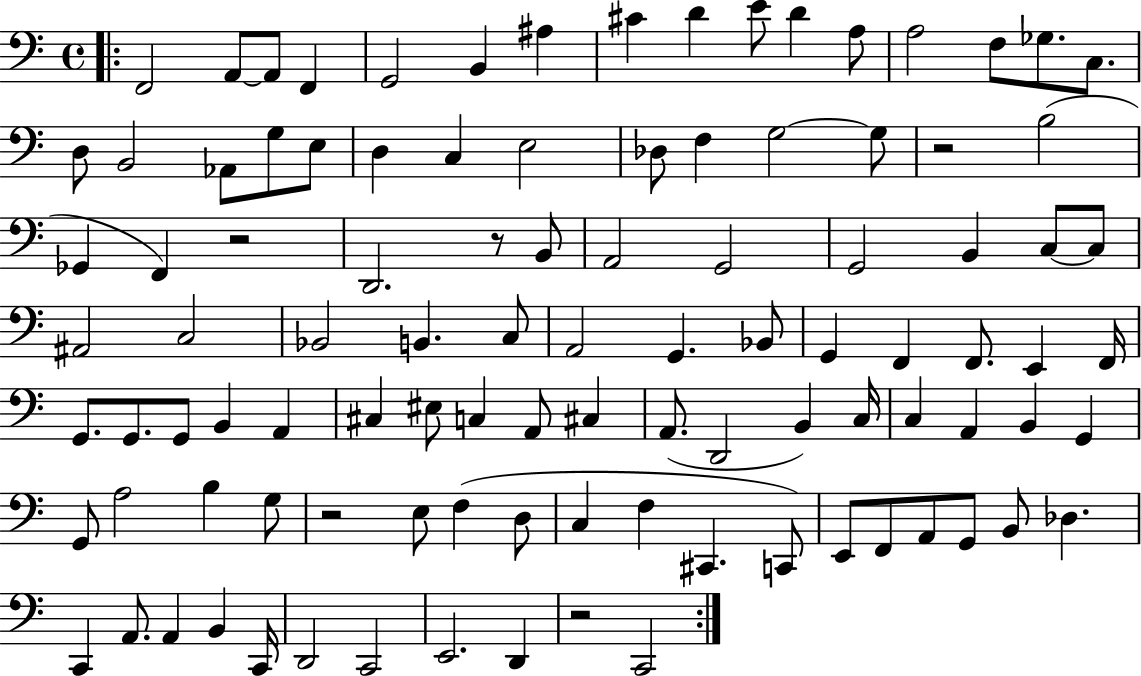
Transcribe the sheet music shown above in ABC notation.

X:1
T:
M:C
L:1/8
K:C clef=bass
|: F,,4 A,,- A,, F,,2 | G,,4 B,,2 ^A,2 | ^C2 D2 E D2 A, | A,4 F, _G,3/2 C,3/2 |
D, B,,4 _A,, G, E, | D,2 C,2 E,4 | _D, F,2 G,4- G, | z4 (B,4 |
_G,,2 F,,2) z4 | D,,6 z B,, | A,,4 G,,4 | G,,4 B,,2 C,- C, |
^A,,4 C,4 | _B,,4 =B,,3 C, | A,,4 G,,3 _B,, | G,,2 F,,2 F,,3/2 E,,2 F,,/2 |
G,,3/2 G,,3/2 G,, B,,2 A,,2 | ^C,2 ^E, =C,2 A,, ^C,2 | (A,,3/2 D,,4 B,,2) C,/2 | C,2 A,,2 B,,2 G,,2 |
G,, A,4 B,2 G, | z4 E, (F,2 D, | C,2 F,2 ^C,,3 =C,,) | E,, F,, A,, G,, B,, _D,3 |
C,,2 A,,3/2 A,,2 B,,2 C,,/2 | D,,4 C,,4 | E,,6 D,,2 | z4 C,,4 :|